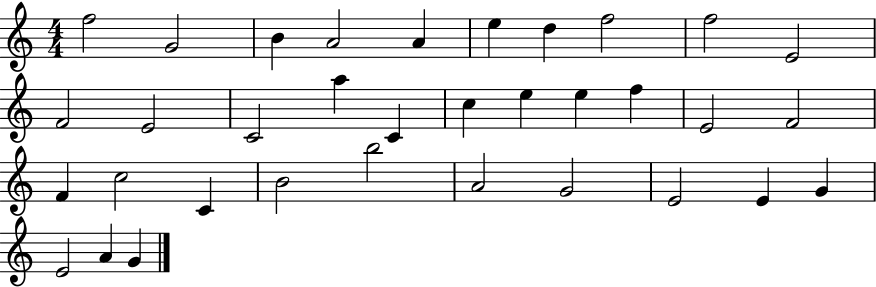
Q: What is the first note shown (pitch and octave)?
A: F5